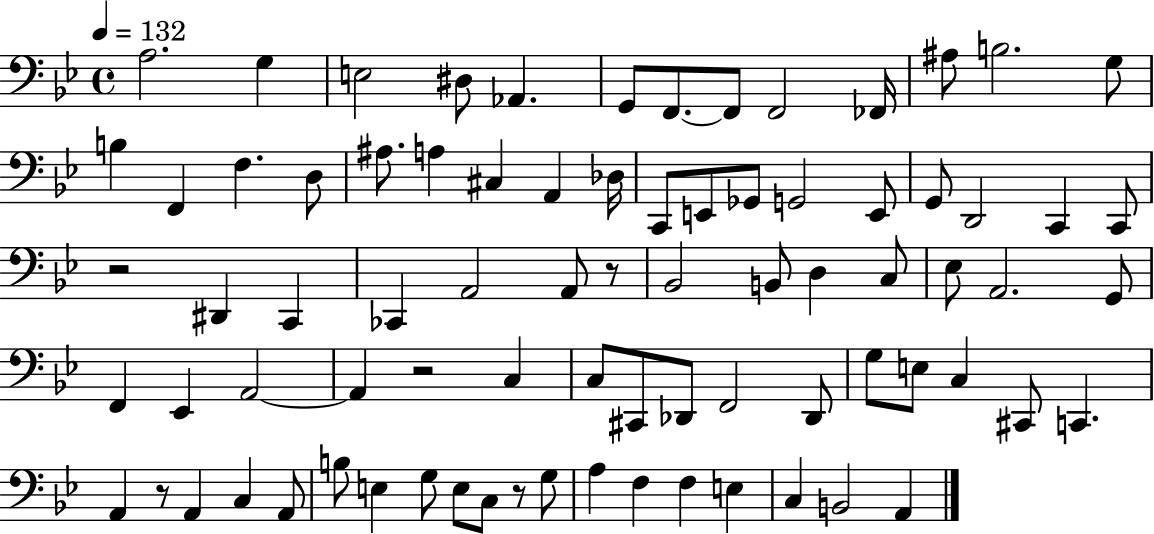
{
  \clef bass
  \time 4/4
  \defaultTimeSignature
  \key bes \major
  \tempo 4 = 132
  a2. g4 | e2 dis8 aes,4. | g,8 f,8.~ f,8 f,2 fes,16 | ais8 b2. g8 | \break b4 f,4 f4. d8 | ais8. a4 cis4 a,4 des16 | c,8 e,8 ges,8 g,2 e,8 | g,8 d,2 c,4 c,8 | \break r2 dis,4 c,4 | ces,4 a,2 a,8 r8 | bes,2 b,8 d4 c8 | ees8 a,2. g,8 | \break f,4 ees,4 a,2~ | a,4 r2 c4 | c8 cis,8 des,8 f,2 des,8 | g8 e8 c4 cis,8 c,4. | \break a,4 r8 a,4 c4 a,8 | b8 e4 g8 e8 c8 r8 g8 | a4 f4 f4 e4 | c4 b,2 a,4 | \break \bar "|."
}